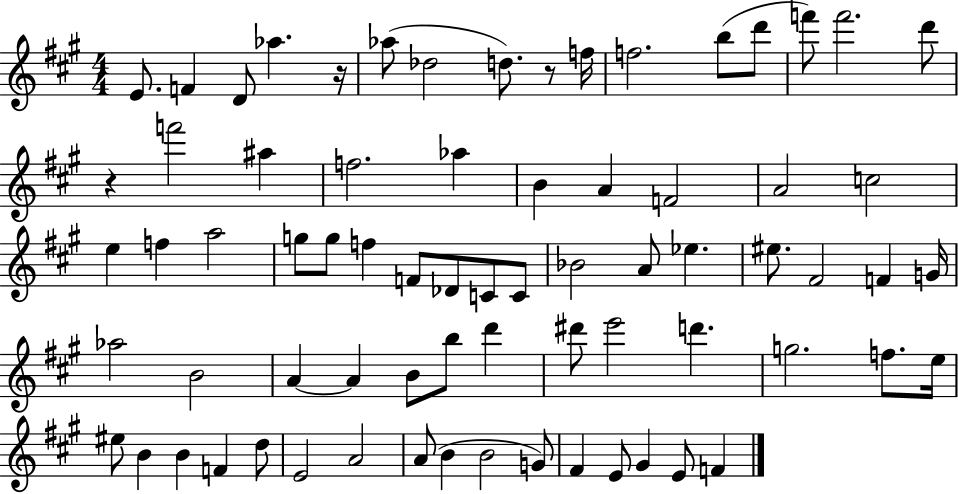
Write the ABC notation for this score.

X:1
T:
M:4/4
L:1/8
K:A
E3/2 =F2 D _a3 z/2 | (_a _d4 =d3/2) z =f/2 | =f6 (b d' | =f') =f'6 d' |
z2 =f'4 ^a2 | =f6 _a2 | B2 A2 =F4 | A4 =c4 |
e2 =f2 a4 | =g =g =f2 =F _D =C =C | _B4 A _e3 | ^e3/2 F4 =F2 =G/2 |
_a4 B4 | A2- A2 B b d'2 | ^d' e'4 =d'3 | =g6 =f3/2 e/2 |
^e B2 B2 =F2 d | E4 A4 | (A B2 B4 =G) | F2 E G2 E =F2 |]